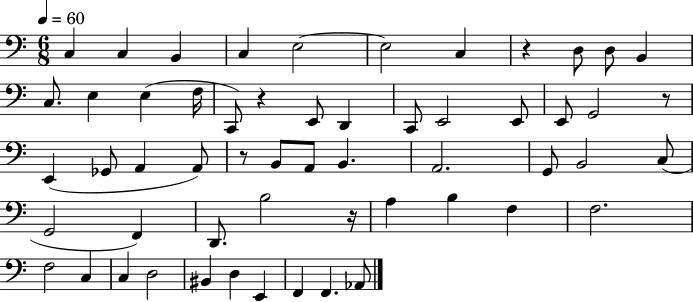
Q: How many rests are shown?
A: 5